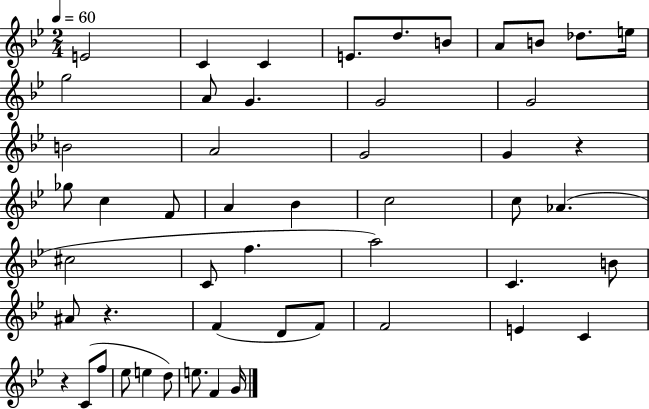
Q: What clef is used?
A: treble